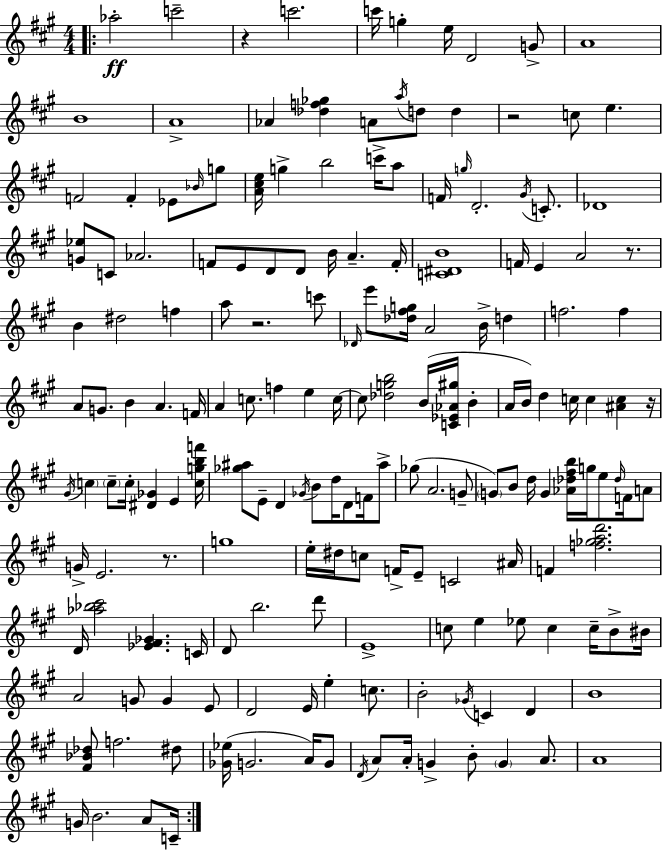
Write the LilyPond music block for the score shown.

{
  \clef treble
  \numericTimeSignature
  \time 4/4
  \key a \major
  \repeat volta 2 { \bar ".|:" aes''2-.\ff c'''2-- | r4 c'''2. | c'''16 g''4-. e''16 d'2 g'8-> | a'1 | \break b'1 | a'1-> | aes'4 <des'' f'' ges''>4 a'8 \acciaccatura { a''16 } d''8 d''4 | r2 c''8 e''4. | \break f'2 f'4-. ees'8 \grace { bes'16 } g''8 | <a' cis'' e''>16 g''4-> b''2 c'''16-> a''8 | f'16 \grace { g''16 } d'2.-. \acciaccatura { gis'16 } c'8.-. | des'1 | \break <g' ees''>8 c'8 aes'2. | f'8 e'8 d'8 d'8 b'16 a'4.-- f'16-. | <c' dis' b'>1 | f'16 e'4 a'2 r8. | \break b'4 dis''2 f''4 | a''8 r2. c'''8 | \grace { des'16 } e'''8 <des'' fis'' g''>16 a'2 b'16-> d''4 | f''2. f''4 | \break a'8 g'8. b'4 a'4. f'16 | a'4 c''8. f''4 e''4 c''16~ | c''8 <des'' g'' b''>2 b'16( <c' ees' aes' gis''>16 b'4-. | a'16 b'16) d''4 c''16 c''4 <ais' c''>4 r16 | \break \acciaccatura { gis'16 } \parenthesize c''4 \parenthesize c''8-- c''16-. <dis' ges'>4 e'4 <c'' g'' b'' f'''>16 | <ges'' ais''>8 e'8-- d'4 \acciaccatura { ges'16 } b'8 d''16 d'8 f'16 ais''8-> | ges''8( a'2. g'8-- | \parenthesize g'8) b'8 d''16 g'4 <aes' des'' fis'' b''>16 g''16 e''8 \grace { des''16 } f'16 a'8 | \break g'16-> e'2. r8. | g''1 | e''16-. dis''16 c''8 f'16-> e'8-- c'2 ais'16 | f'4 <f'' ges'' a'' d'''>2. | \break d'16 <aes'' bes'' cis'''>2 <ees' fis' ges'>4. c'16 | d'8 b''2. d'''8 | e'1-> | c''8 e''4 ees''8 c''4 c''16-- b'8-> bis'16 | \break a'2 g'8 g'4 e'8 | d'2 e'16 e''4-. c''8. | b'2-. \acciaccatura { ges'16 } c'4 d'4 | b'1 | \break <fis' bes' des''>8 f''2. dis''8 | <ges' ees''>16( g'2. a'16) g'8 | \acciaccatura { d'16 } a'8 a'16-. g'4-> b'8-. \parenthesize g'4 a'8. | a'1 | \break g'16 b'2. a'8 c'16-- | }
}